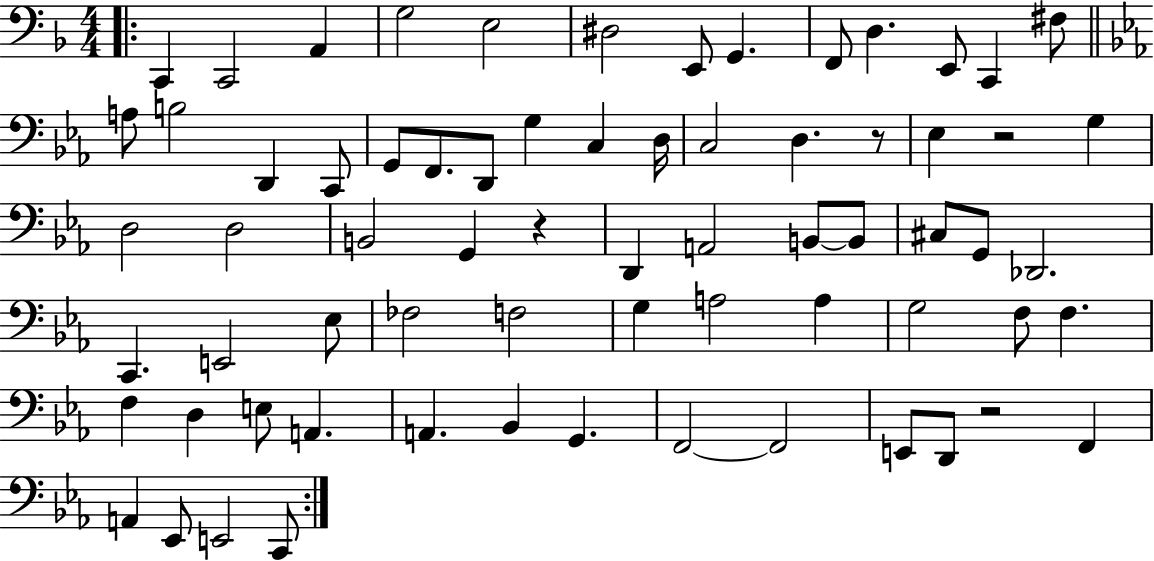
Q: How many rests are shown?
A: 4